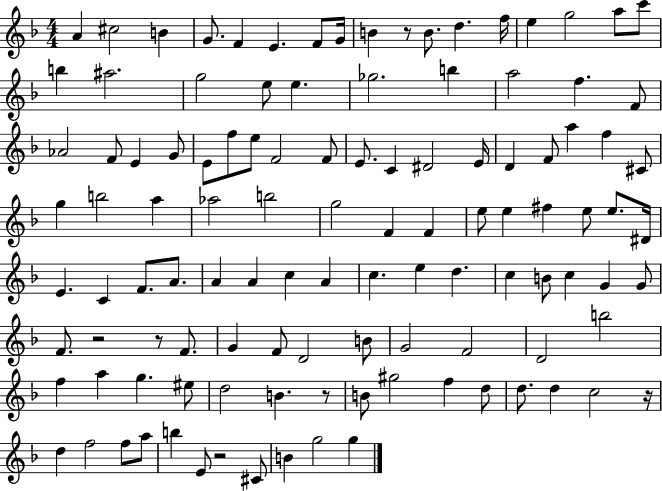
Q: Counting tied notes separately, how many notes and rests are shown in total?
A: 113